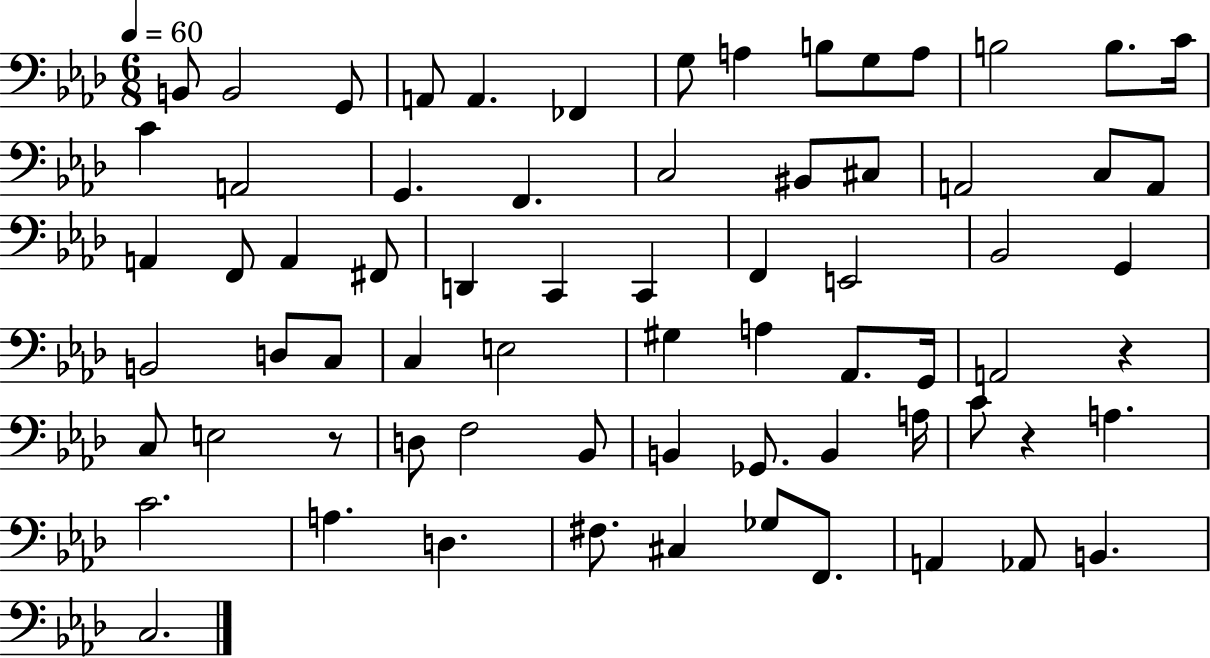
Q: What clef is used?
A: bass